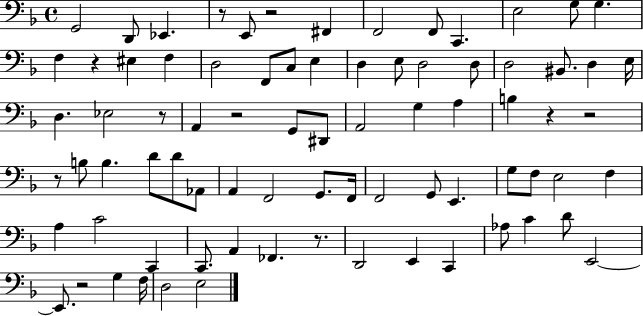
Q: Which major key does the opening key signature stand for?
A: F major